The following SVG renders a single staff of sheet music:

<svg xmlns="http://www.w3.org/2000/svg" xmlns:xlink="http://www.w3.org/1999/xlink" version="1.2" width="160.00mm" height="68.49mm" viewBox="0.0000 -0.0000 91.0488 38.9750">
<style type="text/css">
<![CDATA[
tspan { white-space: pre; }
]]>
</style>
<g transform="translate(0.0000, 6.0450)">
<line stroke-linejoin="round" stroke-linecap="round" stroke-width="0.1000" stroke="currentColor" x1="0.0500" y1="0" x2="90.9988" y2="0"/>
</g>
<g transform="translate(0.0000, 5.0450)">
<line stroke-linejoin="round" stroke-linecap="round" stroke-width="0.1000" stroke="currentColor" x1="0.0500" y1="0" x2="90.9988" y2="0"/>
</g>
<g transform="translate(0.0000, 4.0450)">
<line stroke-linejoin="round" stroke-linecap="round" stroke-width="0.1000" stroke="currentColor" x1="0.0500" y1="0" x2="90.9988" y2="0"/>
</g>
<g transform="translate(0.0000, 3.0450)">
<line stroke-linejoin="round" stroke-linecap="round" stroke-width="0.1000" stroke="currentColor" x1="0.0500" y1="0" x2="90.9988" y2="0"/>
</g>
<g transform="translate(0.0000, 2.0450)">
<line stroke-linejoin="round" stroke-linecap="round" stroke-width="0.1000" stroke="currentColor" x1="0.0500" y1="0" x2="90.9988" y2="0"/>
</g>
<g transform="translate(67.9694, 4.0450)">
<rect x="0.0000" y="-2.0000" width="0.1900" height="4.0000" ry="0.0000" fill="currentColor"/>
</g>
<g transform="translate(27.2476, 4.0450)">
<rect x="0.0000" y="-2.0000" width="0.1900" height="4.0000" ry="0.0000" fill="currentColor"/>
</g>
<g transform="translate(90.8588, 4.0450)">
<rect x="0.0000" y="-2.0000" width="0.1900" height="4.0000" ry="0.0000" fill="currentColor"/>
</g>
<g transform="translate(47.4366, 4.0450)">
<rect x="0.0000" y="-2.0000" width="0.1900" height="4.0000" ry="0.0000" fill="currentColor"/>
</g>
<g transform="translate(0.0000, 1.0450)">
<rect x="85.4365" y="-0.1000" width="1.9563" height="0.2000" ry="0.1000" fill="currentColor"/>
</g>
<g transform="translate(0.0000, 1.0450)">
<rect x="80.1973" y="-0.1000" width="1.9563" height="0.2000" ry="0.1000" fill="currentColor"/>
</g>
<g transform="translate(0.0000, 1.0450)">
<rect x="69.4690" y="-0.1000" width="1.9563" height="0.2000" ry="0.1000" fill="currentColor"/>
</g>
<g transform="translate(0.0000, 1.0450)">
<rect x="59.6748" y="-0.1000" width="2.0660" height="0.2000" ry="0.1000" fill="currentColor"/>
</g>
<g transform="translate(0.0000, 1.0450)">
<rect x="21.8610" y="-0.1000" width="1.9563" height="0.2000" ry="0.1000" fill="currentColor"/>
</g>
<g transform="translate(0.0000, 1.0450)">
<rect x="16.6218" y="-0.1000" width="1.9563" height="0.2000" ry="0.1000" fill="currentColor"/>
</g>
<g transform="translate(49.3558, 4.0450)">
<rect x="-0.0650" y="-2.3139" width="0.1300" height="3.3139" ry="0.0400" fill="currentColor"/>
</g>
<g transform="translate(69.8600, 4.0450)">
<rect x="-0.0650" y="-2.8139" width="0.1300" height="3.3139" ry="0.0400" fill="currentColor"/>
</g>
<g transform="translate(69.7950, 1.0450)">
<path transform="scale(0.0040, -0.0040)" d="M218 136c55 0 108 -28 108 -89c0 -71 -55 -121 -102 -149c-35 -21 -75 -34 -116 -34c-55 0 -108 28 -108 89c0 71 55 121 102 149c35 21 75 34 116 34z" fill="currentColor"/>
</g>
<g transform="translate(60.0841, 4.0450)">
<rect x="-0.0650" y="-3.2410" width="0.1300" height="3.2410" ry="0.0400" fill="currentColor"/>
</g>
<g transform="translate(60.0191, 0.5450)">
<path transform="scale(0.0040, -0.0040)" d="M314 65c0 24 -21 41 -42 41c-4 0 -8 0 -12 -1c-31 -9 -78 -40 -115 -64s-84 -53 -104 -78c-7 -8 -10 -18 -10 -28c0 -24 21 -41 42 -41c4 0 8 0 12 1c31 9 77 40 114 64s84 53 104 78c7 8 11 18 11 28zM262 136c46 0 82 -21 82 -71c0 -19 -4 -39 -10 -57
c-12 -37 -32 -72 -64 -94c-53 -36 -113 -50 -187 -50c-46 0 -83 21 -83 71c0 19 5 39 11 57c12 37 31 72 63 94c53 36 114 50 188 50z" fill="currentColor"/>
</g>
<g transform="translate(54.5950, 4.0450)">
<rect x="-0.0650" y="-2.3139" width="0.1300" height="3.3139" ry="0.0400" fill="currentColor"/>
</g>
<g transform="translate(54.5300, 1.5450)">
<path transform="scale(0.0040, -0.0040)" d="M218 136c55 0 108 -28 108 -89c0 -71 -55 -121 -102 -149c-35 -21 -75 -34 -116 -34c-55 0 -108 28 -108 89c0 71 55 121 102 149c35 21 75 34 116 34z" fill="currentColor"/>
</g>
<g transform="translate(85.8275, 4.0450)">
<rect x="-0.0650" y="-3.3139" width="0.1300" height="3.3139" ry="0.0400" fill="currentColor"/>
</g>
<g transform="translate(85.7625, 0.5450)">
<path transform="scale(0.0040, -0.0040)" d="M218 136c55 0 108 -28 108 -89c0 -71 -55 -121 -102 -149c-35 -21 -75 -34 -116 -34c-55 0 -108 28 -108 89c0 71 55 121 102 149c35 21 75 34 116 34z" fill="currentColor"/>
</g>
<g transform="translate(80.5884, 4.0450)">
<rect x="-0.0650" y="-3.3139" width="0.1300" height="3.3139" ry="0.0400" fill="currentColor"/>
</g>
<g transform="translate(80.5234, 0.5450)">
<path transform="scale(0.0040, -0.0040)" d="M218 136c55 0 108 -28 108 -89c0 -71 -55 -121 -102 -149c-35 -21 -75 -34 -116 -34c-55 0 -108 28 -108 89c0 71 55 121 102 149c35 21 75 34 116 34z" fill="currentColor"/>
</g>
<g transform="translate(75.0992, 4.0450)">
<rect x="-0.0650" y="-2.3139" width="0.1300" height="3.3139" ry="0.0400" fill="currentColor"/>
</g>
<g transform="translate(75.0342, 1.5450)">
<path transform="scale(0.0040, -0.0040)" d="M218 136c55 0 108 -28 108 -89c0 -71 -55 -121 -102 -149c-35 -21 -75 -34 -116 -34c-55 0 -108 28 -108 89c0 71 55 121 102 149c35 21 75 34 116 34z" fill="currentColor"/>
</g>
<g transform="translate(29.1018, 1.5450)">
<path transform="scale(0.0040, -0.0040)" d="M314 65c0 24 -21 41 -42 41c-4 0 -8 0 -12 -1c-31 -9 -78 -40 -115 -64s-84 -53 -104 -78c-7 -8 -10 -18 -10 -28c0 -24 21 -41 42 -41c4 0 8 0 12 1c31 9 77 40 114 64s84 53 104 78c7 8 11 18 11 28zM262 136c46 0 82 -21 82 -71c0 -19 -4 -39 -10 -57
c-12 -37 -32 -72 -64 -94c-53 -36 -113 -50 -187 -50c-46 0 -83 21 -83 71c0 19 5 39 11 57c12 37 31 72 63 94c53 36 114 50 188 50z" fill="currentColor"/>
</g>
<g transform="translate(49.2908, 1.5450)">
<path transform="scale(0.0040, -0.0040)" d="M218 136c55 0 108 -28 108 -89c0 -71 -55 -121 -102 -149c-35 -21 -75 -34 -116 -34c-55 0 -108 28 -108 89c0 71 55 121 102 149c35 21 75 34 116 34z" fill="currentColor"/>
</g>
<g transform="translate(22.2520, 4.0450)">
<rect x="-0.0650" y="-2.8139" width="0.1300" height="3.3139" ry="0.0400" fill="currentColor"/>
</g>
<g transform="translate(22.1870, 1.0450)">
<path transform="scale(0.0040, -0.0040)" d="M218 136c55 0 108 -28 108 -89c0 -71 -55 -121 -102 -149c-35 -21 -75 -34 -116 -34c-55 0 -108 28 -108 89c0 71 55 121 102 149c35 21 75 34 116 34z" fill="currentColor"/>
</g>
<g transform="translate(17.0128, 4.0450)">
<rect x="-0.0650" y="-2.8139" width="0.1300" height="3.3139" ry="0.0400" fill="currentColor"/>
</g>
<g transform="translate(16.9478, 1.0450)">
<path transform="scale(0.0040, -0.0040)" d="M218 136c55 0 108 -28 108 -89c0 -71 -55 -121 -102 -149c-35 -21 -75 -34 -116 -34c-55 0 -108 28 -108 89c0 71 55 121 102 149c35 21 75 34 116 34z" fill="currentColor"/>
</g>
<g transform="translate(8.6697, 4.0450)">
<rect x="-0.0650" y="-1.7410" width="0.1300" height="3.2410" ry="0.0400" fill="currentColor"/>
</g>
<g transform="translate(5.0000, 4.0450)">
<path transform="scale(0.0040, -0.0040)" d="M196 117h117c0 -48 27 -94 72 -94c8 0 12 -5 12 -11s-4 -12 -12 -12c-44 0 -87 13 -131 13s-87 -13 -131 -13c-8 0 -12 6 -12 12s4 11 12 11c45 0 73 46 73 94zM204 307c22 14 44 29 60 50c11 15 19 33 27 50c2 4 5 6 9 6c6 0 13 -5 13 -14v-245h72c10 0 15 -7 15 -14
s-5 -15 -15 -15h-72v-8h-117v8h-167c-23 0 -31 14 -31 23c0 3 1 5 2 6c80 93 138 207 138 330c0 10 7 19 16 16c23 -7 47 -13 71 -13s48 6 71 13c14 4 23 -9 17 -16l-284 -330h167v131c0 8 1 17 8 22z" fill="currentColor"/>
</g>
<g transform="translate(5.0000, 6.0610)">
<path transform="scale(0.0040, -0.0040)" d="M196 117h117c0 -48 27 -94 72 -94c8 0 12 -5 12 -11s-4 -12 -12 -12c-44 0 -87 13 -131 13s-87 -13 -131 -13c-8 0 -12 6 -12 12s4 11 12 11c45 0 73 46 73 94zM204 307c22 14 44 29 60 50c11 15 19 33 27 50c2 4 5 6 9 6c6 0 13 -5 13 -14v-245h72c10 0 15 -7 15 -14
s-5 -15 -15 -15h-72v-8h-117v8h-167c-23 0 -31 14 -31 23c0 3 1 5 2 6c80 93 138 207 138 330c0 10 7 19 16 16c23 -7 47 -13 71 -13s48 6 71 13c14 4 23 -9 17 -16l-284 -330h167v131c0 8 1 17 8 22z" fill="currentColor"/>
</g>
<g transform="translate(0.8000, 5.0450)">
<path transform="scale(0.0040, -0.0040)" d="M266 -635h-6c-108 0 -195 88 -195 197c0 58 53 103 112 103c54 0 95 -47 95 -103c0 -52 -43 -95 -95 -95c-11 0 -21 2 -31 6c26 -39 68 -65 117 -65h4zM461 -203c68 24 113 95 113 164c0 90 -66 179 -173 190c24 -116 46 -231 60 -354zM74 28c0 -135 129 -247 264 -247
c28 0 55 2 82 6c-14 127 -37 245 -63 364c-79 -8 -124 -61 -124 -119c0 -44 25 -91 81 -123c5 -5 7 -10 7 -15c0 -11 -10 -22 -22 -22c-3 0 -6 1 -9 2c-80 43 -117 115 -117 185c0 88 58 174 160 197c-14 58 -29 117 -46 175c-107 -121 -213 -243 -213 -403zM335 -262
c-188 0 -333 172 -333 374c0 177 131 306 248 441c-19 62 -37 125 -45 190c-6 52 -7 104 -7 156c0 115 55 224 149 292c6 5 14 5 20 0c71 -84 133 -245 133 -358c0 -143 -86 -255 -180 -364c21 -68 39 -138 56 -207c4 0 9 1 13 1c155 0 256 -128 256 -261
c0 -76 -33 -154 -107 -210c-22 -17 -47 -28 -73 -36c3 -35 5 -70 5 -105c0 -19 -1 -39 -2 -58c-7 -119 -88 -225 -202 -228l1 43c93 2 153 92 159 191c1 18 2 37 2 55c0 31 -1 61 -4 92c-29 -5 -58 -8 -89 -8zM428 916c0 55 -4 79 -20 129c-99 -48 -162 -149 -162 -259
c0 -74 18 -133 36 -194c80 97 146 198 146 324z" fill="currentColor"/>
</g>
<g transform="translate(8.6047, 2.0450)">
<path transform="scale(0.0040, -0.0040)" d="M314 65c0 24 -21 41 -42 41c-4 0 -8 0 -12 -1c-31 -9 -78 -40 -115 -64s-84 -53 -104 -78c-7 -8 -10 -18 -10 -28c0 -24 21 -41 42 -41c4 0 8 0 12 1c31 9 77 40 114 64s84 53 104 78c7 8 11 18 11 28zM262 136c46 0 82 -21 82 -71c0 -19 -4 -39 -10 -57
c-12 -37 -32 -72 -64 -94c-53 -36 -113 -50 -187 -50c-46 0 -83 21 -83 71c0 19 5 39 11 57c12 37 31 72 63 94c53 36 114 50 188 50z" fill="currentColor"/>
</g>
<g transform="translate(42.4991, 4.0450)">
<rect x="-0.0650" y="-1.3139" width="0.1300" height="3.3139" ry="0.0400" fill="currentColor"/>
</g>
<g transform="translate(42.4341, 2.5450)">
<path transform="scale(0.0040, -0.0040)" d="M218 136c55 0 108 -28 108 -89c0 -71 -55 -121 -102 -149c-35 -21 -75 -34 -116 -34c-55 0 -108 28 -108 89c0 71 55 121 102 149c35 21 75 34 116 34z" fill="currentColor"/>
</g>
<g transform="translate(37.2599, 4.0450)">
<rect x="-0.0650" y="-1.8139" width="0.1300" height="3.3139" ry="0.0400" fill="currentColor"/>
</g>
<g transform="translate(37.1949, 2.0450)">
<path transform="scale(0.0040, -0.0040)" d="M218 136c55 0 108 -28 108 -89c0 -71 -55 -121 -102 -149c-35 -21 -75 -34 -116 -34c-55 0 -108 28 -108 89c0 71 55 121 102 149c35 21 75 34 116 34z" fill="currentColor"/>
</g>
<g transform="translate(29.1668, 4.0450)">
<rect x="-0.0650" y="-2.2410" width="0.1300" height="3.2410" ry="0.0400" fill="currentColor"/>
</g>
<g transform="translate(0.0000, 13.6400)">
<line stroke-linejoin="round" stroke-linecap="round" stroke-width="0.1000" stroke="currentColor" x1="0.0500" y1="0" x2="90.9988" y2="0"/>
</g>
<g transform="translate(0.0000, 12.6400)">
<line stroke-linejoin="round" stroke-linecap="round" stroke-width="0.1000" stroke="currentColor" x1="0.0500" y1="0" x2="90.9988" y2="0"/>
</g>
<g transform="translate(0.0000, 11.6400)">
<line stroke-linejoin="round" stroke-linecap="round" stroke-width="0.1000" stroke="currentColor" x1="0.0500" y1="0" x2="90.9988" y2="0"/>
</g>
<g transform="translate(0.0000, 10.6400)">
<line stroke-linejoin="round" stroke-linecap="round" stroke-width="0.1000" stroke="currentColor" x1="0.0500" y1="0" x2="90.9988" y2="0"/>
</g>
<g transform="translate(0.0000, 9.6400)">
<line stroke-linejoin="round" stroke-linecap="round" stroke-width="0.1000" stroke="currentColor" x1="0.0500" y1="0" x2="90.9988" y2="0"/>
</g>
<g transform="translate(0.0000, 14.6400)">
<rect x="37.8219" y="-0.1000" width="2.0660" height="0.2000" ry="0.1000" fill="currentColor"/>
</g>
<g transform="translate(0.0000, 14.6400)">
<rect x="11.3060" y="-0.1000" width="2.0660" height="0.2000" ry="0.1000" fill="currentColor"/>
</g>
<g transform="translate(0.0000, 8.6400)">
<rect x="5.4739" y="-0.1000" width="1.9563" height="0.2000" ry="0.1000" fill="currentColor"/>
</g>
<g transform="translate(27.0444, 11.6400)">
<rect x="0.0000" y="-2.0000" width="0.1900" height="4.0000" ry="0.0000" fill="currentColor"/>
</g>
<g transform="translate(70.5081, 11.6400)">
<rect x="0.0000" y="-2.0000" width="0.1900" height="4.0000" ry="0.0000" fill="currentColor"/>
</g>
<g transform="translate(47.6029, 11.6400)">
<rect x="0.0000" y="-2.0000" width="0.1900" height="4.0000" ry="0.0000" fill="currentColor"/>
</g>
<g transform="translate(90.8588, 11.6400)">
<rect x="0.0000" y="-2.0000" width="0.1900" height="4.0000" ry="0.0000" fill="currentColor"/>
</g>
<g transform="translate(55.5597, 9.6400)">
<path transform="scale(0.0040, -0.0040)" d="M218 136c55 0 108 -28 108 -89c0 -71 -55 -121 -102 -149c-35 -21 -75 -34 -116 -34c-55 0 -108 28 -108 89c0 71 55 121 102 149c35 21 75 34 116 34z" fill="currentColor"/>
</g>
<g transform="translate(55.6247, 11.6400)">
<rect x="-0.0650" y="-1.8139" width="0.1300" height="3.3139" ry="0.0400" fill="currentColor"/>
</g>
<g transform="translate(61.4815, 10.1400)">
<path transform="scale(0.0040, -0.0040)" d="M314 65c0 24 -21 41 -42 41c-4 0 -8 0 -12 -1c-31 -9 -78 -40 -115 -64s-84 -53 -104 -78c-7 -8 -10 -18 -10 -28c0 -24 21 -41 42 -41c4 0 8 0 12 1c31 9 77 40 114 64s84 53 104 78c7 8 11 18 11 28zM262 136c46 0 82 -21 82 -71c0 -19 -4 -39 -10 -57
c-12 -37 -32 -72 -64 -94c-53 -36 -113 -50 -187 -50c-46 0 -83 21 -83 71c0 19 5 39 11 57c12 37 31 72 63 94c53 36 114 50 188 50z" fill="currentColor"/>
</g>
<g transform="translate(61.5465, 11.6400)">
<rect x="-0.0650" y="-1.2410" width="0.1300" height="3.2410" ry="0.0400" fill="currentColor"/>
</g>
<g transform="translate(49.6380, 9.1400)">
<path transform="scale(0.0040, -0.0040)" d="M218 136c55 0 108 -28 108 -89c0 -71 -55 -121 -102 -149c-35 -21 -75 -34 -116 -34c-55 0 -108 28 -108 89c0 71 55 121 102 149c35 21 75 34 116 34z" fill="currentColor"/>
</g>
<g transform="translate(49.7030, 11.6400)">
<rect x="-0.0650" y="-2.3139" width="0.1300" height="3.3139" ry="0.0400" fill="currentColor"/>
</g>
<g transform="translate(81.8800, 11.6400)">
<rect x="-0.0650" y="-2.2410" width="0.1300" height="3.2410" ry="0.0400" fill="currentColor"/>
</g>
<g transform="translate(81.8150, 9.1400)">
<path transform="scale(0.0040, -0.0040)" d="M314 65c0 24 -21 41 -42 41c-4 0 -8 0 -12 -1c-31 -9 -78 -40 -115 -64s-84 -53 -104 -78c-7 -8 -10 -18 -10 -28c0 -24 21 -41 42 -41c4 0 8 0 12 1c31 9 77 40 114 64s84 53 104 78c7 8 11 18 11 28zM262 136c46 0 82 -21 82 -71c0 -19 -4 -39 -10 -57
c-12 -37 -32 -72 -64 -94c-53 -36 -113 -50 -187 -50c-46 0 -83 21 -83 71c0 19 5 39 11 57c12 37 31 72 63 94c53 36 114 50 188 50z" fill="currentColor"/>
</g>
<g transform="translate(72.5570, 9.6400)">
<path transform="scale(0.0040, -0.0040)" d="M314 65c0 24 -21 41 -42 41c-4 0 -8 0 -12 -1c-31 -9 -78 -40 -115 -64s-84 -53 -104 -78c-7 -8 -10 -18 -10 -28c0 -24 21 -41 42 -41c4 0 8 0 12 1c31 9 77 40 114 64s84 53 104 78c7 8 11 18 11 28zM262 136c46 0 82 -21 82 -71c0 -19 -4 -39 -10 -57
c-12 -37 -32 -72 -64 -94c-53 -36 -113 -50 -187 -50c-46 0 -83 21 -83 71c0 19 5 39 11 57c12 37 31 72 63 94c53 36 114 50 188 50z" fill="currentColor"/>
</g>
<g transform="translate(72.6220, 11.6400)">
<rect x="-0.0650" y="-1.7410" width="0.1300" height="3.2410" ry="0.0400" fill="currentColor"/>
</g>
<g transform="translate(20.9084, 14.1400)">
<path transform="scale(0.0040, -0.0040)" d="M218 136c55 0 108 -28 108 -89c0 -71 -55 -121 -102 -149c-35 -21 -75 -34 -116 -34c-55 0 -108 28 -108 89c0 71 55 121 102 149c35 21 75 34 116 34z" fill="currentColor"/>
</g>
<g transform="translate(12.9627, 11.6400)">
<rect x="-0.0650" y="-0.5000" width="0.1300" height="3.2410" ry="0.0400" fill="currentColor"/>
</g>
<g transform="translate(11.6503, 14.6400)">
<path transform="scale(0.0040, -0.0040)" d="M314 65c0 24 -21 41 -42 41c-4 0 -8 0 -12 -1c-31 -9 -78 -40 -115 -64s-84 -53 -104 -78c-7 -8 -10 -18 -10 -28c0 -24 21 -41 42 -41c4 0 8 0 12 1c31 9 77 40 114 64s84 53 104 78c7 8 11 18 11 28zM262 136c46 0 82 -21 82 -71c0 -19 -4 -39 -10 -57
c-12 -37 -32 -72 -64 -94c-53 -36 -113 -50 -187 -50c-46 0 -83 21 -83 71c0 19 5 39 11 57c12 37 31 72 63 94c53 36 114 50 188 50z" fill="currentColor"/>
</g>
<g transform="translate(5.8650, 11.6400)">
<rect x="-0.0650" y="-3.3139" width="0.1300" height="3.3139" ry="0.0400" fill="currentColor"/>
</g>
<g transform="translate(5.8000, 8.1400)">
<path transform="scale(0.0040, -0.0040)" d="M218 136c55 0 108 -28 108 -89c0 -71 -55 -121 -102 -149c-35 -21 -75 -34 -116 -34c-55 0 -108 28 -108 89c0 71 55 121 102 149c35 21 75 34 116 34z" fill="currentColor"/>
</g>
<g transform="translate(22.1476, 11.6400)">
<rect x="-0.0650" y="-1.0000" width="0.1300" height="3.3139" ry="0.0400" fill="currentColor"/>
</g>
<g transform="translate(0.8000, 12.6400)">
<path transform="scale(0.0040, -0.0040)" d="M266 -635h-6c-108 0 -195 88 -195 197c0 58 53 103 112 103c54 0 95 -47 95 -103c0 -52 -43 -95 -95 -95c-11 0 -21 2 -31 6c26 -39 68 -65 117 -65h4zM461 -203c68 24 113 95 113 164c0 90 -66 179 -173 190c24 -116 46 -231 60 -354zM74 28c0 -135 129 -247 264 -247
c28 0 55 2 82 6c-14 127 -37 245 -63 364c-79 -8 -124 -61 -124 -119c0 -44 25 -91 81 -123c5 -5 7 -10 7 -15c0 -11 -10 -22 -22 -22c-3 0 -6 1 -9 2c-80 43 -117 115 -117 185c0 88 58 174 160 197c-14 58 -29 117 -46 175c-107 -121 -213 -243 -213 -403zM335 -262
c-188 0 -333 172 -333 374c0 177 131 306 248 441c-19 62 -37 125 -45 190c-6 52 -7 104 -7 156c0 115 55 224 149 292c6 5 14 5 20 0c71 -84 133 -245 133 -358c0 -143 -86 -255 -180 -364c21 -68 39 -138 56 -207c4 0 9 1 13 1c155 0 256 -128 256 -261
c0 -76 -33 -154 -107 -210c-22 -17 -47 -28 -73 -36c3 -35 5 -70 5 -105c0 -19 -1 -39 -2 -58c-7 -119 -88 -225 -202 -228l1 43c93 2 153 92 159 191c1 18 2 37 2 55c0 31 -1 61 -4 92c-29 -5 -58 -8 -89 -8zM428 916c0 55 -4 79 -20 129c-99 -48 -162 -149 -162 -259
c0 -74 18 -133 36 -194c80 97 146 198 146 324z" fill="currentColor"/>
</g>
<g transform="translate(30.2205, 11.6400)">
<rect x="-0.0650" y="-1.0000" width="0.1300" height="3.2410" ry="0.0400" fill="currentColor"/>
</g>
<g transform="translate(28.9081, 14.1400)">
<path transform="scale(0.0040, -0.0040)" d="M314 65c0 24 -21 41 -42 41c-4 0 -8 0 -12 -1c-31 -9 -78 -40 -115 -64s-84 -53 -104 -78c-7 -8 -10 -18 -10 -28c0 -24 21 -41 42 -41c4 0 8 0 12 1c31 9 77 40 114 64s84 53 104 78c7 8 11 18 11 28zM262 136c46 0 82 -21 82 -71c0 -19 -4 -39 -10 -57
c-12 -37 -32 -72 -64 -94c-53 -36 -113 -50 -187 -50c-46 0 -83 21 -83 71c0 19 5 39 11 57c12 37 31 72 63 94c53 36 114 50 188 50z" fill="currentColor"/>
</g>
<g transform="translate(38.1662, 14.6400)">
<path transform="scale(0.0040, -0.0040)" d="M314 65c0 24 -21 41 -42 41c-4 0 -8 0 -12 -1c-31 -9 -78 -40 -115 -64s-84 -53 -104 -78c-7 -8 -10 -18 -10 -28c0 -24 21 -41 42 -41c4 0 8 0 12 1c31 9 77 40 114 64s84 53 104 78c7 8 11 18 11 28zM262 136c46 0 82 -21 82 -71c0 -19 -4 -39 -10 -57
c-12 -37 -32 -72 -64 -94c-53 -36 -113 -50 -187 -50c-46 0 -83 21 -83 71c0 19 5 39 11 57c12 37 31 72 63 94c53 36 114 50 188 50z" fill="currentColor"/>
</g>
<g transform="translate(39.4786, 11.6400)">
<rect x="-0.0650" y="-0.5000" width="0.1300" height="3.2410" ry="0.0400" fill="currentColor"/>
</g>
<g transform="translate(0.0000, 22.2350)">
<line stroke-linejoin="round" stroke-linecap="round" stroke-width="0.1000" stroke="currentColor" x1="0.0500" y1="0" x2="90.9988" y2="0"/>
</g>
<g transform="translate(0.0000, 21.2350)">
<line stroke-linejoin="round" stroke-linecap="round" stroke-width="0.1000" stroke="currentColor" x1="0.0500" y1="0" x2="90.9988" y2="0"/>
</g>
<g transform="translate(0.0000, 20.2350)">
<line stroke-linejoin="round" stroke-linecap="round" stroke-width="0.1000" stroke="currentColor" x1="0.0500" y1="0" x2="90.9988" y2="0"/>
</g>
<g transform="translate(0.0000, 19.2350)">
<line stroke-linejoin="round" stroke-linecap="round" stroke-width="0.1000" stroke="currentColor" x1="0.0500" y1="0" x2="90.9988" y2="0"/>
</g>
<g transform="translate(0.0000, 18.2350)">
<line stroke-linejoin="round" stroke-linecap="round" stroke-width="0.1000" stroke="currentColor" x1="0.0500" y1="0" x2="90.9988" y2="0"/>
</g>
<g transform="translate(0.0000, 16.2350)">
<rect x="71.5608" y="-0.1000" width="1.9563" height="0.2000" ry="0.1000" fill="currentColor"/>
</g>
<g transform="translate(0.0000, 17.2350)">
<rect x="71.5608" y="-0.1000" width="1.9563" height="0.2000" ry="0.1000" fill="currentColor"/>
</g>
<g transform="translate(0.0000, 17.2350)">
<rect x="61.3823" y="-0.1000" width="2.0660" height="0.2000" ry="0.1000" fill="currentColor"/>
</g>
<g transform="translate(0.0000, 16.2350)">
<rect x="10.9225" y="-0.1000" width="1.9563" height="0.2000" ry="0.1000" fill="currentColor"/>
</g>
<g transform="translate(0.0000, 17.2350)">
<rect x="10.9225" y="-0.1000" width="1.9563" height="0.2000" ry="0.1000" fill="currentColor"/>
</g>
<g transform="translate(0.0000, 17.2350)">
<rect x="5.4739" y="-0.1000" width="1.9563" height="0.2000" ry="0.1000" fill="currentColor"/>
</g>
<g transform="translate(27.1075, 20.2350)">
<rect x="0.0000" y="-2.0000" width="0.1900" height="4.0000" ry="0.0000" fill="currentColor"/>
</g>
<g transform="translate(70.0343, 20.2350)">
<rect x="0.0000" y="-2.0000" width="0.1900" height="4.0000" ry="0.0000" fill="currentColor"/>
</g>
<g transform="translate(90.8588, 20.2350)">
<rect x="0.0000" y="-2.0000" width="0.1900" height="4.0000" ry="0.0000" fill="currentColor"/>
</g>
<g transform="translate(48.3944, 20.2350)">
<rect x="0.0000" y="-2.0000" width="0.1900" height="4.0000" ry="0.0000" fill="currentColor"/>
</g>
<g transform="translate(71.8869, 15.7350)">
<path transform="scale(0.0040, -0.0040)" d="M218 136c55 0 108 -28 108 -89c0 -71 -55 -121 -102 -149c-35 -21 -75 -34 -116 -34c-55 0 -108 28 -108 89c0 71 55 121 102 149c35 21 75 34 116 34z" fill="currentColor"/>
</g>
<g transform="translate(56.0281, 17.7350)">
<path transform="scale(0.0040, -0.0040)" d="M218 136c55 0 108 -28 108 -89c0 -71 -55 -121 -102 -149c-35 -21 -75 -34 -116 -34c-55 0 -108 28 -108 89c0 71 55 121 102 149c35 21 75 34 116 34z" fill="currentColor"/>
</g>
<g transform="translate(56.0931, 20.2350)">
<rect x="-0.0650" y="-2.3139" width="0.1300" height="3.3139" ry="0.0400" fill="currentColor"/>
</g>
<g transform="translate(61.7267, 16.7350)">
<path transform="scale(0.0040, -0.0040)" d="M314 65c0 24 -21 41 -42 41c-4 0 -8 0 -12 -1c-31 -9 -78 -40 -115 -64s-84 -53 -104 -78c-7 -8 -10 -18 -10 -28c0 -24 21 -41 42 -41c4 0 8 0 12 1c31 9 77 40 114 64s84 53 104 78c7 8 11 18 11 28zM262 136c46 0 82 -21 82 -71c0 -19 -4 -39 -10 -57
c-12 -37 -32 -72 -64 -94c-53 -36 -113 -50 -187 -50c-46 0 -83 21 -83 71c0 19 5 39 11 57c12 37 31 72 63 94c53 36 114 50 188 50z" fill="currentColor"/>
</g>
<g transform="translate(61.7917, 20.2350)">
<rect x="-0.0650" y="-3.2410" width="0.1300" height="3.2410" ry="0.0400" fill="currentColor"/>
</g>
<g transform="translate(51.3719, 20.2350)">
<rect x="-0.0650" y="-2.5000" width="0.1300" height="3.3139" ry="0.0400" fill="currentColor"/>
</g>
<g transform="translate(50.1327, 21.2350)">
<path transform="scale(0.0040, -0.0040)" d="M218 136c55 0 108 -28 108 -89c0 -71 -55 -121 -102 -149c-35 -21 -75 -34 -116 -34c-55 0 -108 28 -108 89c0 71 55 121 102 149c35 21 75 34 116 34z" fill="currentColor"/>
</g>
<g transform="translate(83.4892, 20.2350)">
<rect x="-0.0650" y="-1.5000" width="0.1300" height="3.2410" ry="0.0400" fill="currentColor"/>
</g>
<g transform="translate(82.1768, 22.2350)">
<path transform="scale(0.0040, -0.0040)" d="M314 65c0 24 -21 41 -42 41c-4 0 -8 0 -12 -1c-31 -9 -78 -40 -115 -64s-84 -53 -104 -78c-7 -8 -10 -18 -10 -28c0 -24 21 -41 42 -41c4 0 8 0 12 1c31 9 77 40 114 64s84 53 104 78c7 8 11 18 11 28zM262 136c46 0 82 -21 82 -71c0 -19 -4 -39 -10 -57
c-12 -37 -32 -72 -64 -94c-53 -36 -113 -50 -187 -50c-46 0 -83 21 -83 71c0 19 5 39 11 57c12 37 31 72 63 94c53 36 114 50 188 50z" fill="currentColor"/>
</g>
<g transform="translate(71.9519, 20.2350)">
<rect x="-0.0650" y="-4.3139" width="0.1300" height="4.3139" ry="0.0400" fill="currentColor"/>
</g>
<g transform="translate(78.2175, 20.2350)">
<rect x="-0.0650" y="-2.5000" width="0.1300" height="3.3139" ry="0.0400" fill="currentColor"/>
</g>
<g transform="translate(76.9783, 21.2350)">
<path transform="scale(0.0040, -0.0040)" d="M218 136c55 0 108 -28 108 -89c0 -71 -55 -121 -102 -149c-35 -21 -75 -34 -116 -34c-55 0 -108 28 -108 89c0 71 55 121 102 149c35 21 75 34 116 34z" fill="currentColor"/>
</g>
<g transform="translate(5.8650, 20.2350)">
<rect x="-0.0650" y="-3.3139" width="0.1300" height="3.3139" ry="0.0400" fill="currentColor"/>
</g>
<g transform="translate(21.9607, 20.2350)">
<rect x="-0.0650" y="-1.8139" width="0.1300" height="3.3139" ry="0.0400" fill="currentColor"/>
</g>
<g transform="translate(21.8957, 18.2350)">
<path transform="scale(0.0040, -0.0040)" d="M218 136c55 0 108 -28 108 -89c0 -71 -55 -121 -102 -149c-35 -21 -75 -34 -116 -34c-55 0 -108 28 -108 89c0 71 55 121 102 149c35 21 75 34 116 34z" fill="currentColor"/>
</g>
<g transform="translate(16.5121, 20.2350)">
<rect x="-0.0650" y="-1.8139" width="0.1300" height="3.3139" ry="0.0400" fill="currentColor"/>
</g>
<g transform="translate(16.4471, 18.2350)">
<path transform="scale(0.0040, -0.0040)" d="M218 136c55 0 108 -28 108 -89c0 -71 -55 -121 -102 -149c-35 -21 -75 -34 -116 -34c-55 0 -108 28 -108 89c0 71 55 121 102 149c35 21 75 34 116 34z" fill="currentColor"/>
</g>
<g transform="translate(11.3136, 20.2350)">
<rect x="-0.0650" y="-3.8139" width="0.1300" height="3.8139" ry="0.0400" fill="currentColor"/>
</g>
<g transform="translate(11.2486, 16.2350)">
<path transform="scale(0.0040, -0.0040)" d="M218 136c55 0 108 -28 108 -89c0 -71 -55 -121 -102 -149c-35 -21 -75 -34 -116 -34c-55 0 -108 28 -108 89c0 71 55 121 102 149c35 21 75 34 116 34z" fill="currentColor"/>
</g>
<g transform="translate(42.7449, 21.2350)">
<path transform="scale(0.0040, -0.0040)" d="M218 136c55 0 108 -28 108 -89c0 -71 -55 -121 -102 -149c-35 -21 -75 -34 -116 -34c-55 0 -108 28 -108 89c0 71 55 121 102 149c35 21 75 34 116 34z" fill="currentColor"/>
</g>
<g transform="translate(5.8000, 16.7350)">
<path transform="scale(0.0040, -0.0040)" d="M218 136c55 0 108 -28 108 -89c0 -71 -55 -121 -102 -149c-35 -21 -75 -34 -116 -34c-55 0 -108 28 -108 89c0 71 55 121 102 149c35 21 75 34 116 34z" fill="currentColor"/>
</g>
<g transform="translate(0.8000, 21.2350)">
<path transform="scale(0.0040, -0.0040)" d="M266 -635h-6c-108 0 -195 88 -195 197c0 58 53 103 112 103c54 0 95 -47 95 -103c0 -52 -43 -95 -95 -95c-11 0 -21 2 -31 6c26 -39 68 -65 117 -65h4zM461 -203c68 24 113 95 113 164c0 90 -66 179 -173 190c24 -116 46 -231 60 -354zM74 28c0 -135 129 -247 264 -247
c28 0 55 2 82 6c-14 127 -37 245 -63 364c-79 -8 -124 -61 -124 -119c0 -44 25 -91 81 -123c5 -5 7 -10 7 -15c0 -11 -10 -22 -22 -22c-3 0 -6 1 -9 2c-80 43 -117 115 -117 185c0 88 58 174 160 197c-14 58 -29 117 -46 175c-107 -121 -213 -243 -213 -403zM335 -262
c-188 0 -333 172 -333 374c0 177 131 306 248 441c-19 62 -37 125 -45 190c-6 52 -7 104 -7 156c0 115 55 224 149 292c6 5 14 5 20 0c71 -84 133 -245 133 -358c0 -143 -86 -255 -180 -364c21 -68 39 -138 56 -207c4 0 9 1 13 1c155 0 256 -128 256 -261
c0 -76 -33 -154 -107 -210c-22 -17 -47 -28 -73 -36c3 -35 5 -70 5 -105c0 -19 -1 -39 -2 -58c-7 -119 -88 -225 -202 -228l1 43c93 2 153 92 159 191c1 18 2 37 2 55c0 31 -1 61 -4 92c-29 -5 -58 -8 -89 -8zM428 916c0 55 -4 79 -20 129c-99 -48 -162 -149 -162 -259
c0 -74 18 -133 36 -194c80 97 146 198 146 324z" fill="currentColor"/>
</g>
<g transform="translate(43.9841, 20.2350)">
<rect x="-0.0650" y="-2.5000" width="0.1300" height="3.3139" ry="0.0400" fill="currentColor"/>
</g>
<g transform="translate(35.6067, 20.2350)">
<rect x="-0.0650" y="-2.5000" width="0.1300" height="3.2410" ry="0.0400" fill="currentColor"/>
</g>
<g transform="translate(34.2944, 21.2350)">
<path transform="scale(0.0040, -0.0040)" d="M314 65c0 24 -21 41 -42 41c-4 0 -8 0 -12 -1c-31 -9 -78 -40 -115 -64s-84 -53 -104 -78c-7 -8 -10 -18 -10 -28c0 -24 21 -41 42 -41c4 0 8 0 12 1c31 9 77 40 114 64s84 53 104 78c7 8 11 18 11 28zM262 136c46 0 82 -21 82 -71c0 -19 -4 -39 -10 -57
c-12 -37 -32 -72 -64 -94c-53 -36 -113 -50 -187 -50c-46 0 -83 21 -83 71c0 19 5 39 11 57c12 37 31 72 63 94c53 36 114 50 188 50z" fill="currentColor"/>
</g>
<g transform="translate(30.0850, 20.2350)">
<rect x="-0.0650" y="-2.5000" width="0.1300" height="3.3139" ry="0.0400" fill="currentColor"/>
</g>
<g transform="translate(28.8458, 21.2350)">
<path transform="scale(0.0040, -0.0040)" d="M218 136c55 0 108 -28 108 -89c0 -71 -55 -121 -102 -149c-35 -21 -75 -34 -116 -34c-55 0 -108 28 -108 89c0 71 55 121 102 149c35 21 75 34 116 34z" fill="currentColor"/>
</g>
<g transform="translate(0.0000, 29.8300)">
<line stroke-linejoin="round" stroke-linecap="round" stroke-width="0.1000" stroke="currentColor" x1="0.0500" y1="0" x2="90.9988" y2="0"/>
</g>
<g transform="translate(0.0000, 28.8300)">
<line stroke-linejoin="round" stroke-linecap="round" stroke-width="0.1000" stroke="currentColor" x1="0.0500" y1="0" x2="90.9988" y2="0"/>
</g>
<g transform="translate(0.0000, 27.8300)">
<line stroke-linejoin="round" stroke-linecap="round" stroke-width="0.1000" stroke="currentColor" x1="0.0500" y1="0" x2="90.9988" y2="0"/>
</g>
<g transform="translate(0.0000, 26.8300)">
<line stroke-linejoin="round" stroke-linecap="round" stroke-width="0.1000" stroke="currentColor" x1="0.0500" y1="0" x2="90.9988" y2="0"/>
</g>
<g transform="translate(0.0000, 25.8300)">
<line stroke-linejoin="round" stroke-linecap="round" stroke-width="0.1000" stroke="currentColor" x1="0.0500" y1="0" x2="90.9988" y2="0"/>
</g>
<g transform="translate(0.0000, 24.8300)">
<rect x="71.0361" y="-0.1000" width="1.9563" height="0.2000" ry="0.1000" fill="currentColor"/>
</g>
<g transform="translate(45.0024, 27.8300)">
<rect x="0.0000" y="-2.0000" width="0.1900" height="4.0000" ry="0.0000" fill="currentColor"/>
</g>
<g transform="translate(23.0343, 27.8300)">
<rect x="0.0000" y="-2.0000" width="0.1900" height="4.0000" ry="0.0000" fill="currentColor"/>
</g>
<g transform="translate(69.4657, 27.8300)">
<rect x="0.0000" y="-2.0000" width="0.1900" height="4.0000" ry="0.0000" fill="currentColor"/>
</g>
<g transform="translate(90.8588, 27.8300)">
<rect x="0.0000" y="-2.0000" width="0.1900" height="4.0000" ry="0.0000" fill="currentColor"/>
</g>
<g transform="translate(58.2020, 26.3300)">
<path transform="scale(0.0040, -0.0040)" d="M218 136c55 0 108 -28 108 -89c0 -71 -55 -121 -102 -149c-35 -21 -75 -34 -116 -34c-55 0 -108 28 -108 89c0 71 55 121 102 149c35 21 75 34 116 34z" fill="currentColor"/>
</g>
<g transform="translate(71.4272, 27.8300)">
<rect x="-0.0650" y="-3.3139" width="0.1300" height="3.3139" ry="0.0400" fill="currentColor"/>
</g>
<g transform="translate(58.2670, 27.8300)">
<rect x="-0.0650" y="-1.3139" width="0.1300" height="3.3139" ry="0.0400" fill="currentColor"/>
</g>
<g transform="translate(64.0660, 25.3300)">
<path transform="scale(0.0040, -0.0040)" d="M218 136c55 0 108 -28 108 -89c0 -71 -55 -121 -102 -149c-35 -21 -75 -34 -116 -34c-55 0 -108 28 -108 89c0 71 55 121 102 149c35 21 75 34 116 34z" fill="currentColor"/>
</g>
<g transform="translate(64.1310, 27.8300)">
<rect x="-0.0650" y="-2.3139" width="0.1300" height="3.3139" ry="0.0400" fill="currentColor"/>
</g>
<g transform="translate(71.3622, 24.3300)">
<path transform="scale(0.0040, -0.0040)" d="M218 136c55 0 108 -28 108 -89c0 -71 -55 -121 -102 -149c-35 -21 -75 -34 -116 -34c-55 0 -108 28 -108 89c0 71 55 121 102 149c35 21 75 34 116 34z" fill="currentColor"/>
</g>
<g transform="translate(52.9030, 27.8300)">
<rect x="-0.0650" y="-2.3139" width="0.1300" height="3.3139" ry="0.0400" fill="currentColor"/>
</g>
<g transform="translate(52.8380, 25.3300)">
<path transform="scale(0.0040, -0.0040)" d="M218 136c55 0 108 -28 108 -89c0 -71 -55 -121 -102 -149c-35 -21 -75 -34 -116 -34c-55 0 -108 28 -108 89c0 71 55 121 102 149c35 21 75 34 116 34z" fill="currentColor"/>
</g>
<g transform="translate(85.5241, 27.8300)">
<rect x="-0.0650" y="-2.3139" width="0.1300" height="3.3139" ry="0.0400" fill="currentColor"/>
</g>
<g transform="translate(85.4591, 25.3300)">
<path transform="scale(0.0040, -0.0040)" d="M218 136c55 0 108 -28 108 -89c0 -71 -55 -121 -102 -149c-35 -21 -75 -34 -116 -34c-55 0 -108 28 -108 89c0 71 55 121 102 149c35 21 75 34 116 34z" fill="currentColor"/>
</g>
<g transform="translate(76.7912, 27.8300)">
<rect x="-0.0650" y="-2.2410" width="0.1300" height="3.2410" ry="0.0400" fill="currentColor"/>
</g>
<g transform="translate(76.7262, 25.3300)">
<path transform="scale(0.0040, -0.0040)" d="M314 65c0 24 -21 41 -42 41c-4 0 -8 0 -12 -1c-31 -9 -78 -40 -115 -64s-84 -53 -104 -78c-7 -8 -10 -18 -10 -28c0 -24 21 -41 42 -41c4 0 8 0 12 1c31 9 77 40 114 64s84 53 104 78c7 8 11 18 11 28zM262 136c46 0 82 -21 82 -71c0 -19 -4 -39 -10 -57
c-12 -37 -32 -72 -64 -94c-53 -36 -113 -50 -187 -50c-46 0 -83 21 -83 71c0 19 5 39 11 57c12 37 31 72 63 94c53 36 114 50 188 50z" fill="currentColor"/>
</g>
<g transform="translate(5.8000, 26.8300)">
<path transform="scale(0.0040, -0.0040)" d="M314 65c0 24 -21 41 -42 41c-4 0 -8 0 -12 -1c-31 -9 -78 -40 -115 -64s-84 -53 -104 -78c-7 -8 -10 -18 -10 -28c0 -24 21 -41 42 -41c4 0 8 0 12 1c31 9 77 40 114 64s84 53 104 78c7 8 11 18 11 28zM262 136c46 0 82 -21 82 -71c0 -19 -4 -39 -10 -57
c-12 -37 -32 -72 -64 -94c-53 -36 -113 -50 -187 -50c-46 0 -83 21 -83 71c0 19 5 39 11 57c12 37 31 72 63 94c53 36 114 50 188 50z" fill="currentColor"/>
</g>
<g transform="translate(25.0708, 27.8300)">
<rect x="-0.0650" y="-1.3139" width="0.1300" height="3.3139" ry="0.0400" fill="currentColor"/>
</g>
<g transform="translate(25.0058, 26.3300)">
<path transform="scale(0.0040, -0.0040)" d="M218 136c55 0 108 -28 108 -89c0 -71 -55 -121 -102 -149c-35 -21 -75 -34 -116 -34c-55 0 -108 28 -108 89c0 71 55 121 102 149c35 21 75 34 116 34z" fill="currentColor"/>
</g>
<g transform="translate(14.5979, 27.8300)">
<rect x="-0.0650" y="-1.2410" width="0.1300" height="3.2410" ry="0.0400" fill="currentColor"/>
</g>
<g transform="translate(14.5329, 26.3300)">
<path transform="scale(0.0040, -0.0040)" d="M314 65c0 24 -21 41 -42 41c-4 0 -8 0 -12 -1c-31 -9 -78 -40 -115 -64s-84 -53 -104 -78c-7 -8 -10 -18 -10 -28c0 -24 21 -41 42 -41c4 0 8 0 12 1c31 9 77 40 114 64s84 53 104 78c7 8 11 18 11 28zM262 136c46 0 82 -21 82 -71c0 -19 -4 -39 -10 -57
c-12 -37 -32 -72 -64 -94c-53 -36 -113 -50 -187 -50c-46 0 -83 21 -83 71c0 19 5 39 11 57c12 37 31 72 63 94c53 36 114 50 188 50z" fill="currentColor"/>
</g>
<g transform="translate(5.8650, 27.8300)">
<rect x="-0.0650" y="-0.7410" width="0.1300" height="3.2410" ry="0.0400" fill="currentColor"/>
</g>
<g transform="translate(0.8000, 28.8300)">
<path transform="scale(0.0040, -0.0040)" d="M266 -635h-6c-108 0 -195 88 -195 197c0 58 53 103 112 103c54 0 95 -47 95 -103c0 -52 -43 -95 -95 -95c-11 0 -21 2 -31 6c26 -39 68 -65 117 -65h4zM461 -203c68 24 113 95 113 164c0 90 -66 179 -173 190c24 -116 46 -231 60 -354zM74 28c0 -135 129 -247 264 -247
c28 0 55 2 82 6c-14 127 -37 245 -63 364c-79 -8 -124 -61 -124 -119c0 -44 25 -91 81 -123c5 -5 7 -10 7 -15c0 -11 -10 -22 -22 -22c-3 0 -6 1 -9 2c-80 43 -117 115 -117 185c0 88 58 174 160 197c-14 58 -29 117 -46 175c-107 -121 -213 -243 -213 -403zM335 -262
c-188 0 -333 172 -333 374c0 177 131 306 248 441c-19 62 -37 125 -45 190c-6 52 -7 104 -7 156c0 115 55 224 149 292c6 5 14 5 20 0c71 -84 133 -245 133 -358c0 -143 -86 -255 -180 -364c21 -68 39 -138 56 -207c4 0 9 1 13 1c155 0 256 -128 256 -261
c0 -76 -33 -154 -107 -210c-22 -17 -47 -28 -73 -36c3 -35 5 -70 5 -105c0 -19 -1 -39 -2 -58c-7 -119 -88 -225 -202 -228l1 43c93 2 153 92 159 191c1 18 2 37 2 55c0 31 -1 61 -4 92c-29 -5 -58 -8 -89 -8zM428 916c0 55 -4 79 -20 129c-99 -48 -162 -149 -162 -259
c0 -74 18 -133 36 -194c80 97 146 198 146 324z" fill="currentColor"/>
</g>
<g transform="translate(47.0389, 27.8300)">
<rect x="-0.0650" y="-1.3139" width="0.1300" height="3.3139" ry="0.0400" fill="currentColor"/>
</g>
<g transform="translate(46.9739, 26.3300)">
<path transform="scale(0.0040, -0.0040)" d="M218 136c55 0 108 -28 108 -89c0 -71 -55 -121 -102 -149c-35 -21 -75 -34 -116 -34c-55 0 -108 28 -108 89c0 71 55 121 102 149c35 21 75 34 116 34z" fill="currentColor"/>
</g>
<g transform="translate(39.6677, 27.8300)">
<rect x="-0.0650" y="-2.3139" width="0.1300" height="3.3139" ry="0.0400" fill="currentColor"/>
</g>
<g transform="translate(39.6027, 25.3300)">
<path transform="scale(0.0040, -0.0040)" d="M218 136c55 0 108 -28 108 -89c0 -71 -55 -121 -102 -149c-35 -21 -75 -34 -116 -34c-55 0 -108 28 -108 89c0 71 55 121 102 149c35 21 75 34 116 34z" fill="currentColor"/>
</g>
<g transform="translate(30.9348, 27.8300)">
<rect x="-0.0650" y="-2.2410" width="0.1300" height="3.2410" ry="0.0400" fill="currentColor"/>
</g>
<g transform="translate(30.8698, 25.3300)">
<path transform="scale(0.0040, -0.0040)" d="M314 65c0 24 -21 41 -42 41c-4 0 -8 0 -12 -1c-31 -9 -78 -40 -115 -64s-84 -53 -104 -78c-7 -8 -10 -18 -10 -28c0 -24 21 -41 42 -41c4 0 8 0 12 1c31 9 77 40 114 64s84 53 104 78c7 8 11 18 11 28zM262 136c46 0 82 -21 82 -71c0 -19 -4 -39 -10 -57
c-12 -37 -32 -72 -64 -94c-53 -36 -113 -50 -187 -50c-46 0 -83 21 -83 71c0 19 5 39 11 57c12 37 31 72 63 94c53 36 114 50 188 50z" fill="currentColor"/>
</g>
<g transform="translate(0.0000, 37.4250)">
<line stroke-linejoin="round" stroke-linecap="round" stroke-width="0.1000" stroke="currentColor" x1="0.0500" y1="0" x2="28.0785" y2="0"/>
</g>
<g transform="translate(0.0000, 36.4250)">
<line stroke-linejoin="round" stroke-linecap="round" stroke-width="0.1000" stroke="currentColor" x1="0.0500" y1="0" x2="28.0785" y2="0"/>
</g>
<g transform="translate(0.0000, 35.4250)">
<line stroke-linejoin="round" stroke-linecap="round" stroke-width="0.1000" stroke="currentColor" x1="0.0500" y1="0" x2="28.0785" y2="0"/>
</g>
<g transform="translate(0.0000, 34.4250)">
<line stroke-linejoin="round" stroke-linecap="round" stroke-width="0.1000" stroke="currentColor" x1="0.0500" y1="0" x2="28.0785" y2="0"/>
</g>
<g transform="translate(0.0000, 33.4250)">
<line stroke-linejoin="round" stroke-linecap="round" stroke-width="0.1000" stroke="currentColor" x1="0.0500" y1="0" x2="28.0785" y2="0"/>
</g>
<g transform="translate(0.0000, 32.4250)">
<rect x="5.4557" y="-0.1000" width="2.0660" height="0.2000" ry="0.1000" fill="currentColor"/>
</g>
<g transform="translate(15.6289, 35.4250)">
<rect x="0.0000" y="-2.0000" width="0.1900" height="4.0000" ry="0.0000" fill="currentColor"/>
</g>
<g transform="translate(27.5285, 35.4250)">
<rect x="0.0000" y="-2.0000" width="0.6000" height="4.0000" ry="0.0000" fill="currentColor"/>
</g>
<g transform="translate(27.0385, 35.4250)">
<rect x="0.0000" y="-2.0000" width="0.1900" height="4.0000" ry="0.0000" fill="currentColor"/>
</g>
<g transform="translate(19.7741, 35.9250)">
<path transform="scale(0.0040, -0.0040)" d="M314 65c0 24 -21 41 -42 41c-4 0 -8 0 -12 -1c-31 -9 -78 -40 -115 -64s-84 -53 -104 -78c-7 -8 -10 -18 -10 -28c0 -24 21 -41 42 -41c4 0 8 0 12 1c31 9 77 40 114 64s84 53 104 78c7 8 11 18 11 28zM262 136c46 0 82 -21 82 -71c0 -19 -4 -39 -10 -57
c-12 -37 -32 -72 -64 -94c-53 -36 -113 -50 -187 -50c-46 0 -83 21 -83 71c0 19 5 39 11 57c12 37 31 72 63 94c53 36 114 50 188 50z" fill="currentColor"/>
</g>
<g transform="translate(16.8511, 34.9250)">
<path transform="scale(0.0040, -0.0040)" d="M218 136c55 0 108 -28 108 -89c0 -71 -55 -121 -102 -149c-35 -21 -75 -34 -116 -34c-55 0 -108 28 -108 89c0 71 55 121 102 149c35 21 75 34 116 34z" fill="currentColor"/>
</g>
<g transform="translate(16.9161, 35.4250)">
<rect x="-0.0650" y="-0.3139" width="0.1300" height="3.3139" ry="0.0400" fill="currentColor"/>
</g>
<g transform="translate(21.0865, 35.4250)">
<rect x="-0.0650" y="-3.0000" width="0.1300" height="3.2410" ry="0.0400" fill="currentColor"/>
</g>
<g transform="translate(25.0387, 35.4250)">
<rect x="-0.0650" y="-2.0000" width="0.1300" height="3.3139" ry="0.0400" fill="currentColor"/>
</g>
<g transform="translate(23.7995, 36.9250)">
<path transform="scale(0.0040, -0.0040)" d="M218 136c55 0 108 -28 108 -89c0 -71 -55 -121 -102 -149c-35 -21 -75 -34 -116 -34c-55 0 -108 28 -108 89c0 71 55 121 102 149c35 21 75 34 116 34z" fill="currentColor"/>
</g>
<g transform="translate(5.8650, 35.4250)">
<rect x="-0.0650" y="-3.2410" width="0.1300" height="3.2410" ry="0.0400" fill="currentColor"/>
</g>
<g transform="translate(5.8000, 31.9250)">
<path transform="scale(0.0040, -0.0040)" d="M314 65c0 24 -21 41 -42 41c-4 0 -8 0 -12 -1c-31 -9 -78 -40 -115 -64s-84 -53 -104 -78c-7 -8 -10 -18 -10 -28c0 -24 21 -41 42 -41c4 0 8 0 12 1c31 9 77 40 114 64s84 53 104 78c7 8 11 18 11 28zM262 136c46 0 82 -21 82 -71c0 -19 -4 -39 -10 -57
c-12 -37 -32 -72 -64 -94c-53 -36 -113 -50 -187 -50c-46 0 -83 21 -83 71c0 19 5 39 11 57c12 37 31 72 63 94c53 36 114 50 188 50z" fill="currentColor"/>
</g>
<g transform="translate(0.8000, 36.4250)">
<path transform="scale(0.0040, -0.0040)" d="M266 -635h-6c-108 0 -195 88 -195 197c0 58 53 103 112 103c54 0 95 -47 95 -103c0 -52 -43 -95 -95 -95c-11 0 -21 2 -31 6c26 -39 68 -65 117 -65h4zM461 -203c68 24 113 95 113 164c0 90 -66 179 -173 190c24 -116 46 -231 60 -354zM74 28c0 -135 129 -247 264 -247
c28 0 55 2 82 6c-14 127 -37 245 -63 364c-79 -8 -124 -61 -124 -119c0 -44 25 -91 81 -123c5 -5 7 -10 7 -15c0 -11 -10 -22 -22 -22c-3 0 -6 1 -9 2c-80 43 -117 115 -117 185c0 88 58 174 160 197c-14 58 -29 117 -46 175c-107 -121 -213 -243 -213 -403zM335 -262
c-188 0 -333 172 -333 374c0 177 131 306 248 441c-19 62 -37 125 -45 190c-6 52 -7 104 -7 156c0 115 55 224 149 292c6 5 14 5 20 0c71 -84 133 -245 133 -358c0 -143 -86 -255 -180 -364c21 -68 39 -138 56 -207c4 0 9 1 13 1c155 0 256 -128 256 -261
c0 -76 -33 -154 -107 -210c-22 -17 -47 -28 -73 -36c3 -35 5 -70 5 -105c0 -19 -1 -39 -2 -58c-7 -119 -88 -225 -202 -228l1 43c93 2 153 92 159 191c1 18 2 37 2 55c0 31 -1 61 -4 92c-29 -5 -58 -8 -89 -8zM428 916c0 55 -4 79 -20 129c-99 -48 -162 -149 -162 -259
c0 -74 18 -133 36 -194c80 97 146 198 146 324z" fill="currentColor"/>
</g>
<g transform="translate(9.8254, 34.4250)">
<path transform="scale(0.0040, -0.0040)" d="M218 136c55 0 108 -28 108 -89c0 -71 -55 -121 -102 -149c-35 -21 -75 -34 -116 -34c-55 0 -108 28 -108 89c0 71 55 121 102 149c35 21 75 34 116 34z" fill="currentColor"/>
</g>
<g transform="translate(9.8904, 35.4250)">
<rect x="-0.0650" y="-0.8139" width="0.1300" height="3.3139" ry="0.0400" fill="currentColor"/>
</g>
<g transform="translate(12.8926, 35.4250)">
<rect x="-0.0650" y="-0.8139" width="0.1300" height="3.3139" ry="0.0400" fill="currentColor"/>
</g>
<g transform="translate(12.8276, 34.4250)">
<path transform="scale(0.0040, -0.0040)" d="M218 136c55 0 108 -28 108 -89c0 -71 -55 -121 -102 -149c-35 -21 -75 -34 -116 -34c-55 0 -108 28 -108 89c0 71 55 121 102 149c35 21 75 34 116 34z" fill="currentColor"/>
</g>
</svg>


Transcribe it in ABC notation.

X:1
T:
M:4/4
L:1/8
K:C
f4 a2 a2 | g4 f2 e2 | g2 g2 b4 | a2 g2 b2 b2 |
b2 C4 D2 | D4 C4 | g2 f2 e4 | f4 g4 |
b2 c'2 f2 f2 | G2 G4 G2 | G2 g2 b4 | d'2 G2 E4 |
d4 e4 | e2 g4 g2 | e2 g2 e2 g2 | b2 g4 g2 |
b4 d2 d2 | c2 A4 F2 |]